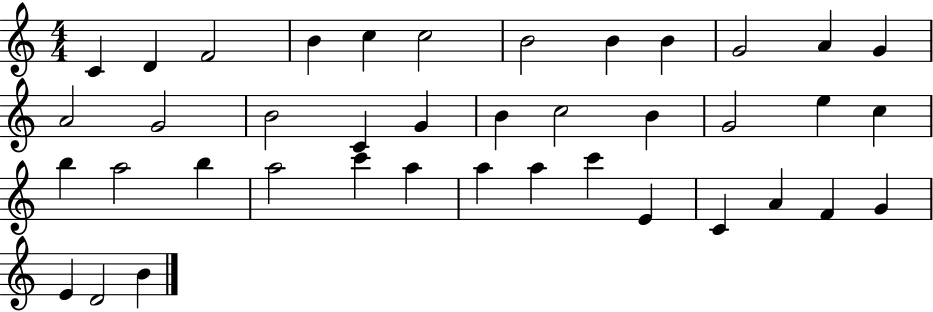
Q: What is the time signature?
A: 4/4